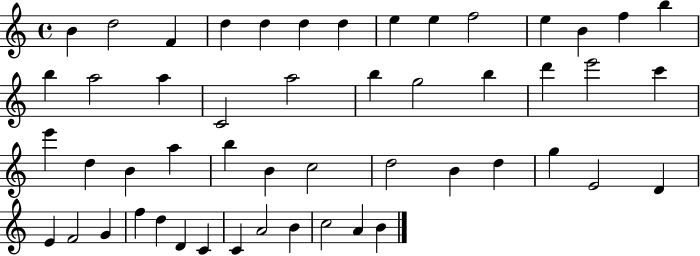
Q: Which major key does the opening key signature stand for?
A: C major